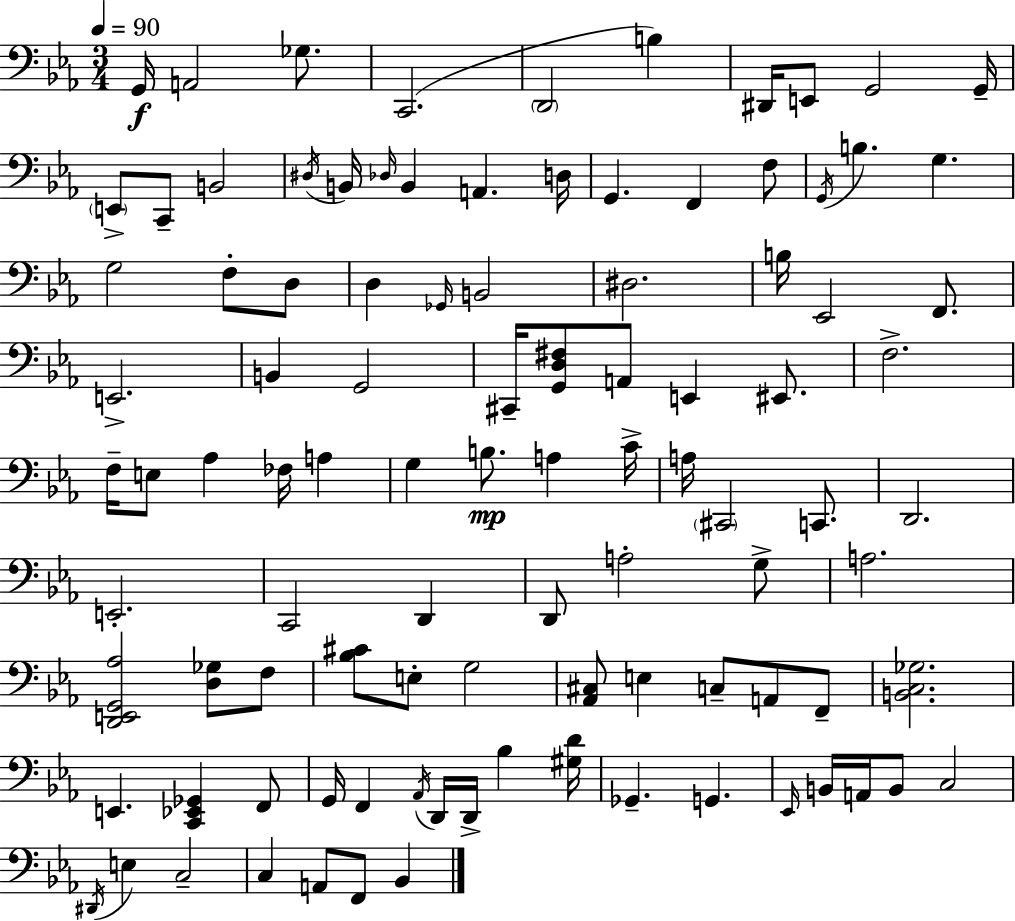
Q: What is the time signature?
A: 3/4